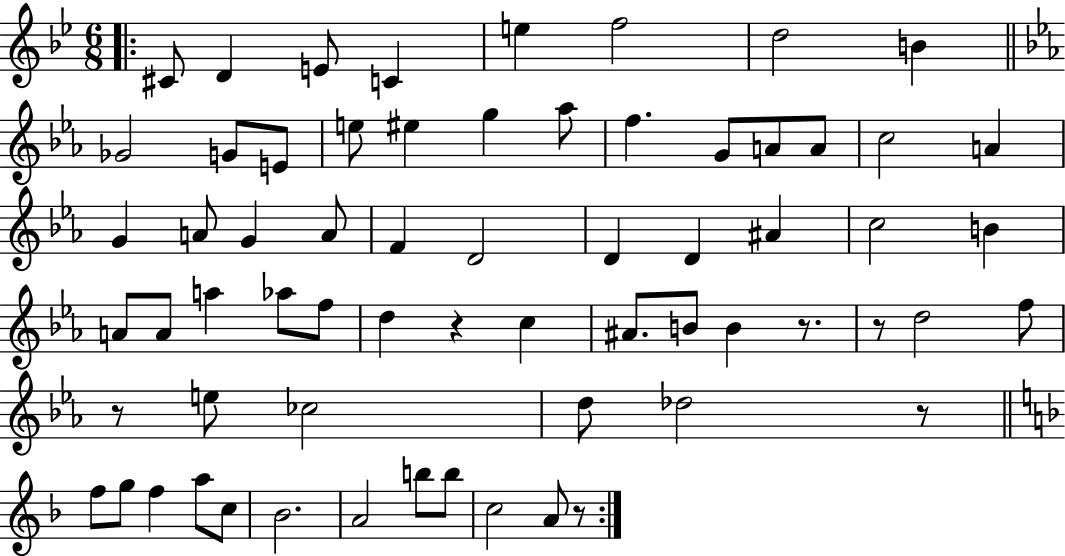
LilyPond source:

{
  \clef treble
  \numericTimeSignature
  \time 6/8
  \key bes \major
  \repeat volta 2 { \bar ".|:" cis'8 d'4 e'8 c'4 | e''4 f''2 | d''2 b'4 | \bar "||" \break \key ees \major ges'2 g'8 e'8 | e''8 eis''4 g''4 aes''8 | f''4. g'8 a'8 a'8 | c''2 a'4 | \break g'4 a'8 g'4 a'8 | f'4 d'2 | d'4 d'4 ais'4 | c''2 b'4 | \break a'8 a'8 a''4 aes''8 f''8 | d''4 r4 c''4 | ais'8. b'8 b'4 r8. | r8 d''2 f''8 | \break r8 e''8 ces''2 | d''8 des''2 r8 | \bar "||" \break \key f \major f''8 g''8 f''4 a''8 c''8 | bes'2. | a'2 b''8 b''8 | c''2 a'8 r8 | \break }
}